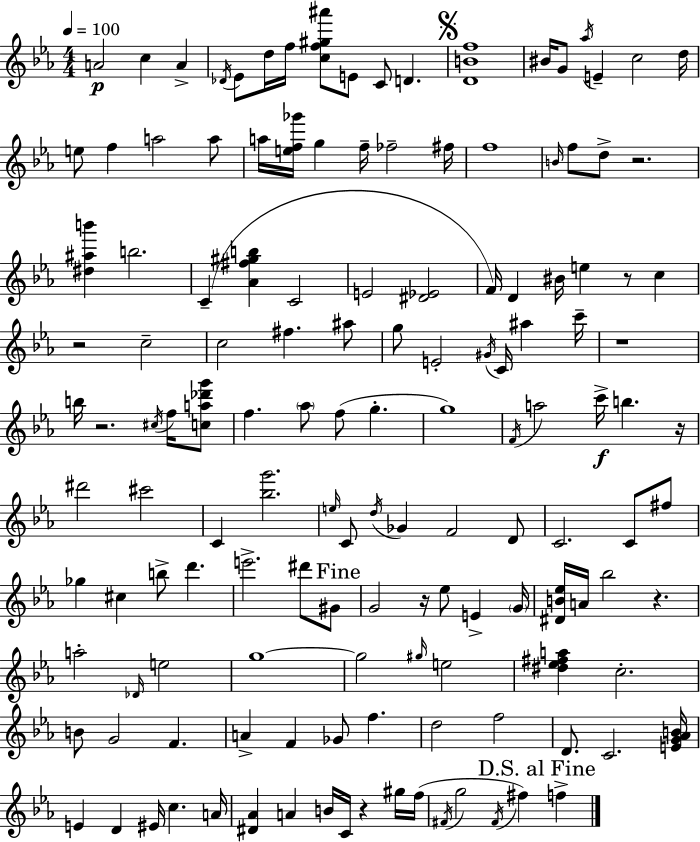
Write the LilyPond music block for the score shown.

{
  \clef treble
  \numericTimeSignature
  \time 4/4
  \key c \minor
  \tempo 4 = 100
  a'2\p c''4 a'4-> | \acciaccatura { des'16 } ees'8 d''16 f''16 <c'' f'' gis'' ais'''>8 e'8 c'8 d'4. | \mark \markup { \musicglyph "scripts.segno" } <d' b' f''>1 | bis'16 g'8 \acciaccatura { aes''16 } e'4-- c''2 d''16 | \break e''8 f''4 a''2 a''8 | a''16 <e'' f'' ges'''>16 g''4 f''16-- fes''2-- fis''16 | f''1 | \grace { b'16 } f''8 d''8-> r2. | \break <dis'' ais'' b'''>4 b''2. | c'4--( <aes' fis'' gis'' b''>4 c'2 | e'2 <dis' ees'>2 | f'16) d'4 bis'16 e''4 r8 c''4 | \break r2 c''2-- | c''2 fis''4. ais''8 | g''8 e'2-. \acciaccatura { gis'16 } c'16 ais''4 c'''16-- | r1 | \break b''16 r2. \acciaccatura { cis''16 } f''16 <c'' a'' des''' g'''>8 | f''4. \parenthesize aes''8 f''8( g''4.-. | g''1) | \acciaccatura { f'16 } a''2 c'''16->\f b''4. r16 | \break dis'''2 cis'''2 | c'4 <bes'' g'''>2. | \grace { e''16 } c'8 \acciaccatura { d''16 } ges'4 f'2 d'8 | c'2. c'8 fis''8 | \break ges''4 cis''4 b''8-> d'''4. | e'''2.-> dis'''8 gis'8 | \once \override Score.RehearsalMark.break-visibility = #begin-of-line-invisible \once \override Score.RehearsalMark.self-alignment-X = #RIGHT \mark "Fine" g'2 r16 ees''8 e'4-> \parenthesize g'16 | <dis' b' ees''>16 a'16 bes''2 r4. | \break a''2-. \grace { des'16 } e''2 | g''1~ | g''2 \grace { gis''16 } e''2 | <dis'' ees'' fis'' a''>4 c''2.-. | \break b'8 g'2 f'4. | a'4-> f'4 ges'8 f''4. | d''2 f''2 | d'8. c'2. <e' g' aes' b'>16 | \break e'4 d'4 eis'16 c''4. a'16 | <dis' aes'>4 a'4 b'16 c'16 r4 gis''16 f''16( | \acciaccatura { fis'16 } g''2 \acciaccatura { fis'16 } fis''4) f''4-> | \once \override Score.RehearsalMark.break-visibility = #begin-of-line-invisible \once \override Score.RehearsalMark.self-alignment-X = #RIGHT \mark "D.S. al Fine" \bar "|."
}